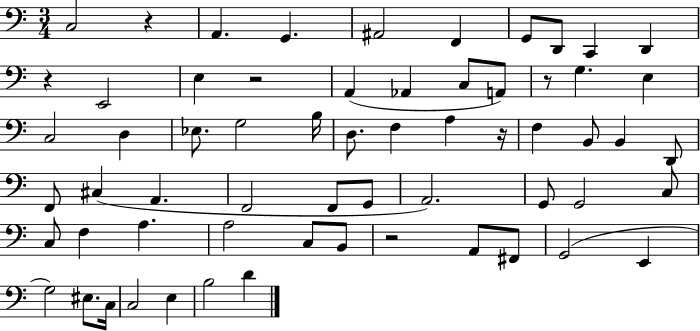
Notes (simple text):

C3/h R/q A2/q. G2/q. A#2/h F2/q G2/e D2/e C2/q D2/q R/q E2/h E3/q R/h A2/q Ab2/q C3/e A2/e R/e G3/q. E3/q C3/h D3/q Eb3/e. G3/h B3/s D3/e. F3/q A3/q R/s F3/q B2/e B2/q D2/e F2/e C#3/q A2/q. F2/h F2/e G2/e A2/h. G2/e G2/h C3/e C3/e F3/q A3/q. A3/h C3/e B2/e R/h A2/e F#2/e G2/h E2/q G3/h E#3/e. C3/s C3/h E3/q B3/h D4/q